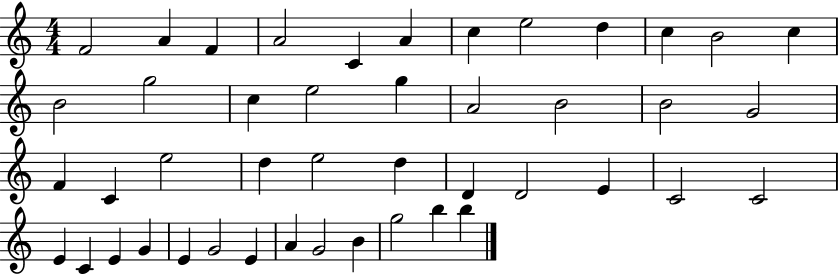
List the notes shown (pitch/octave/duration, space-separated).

F4/h A4/q F4/q A4/h C4/q A4/q C5/q E5/h D5/q C5/q B4/h C5/q B4/h G5/h C5/q E5/h G5/q A4/h B4/h B4/h G4/h F4/q C4/q E5/h D5/q E5/h D5/q D4/q D4/h E4/q C4/h C4/h E4/q C4/q E4/q G4/q E4/q G4/h E4/q A4/q G4/h B4/q G5/h B5/q B5/q